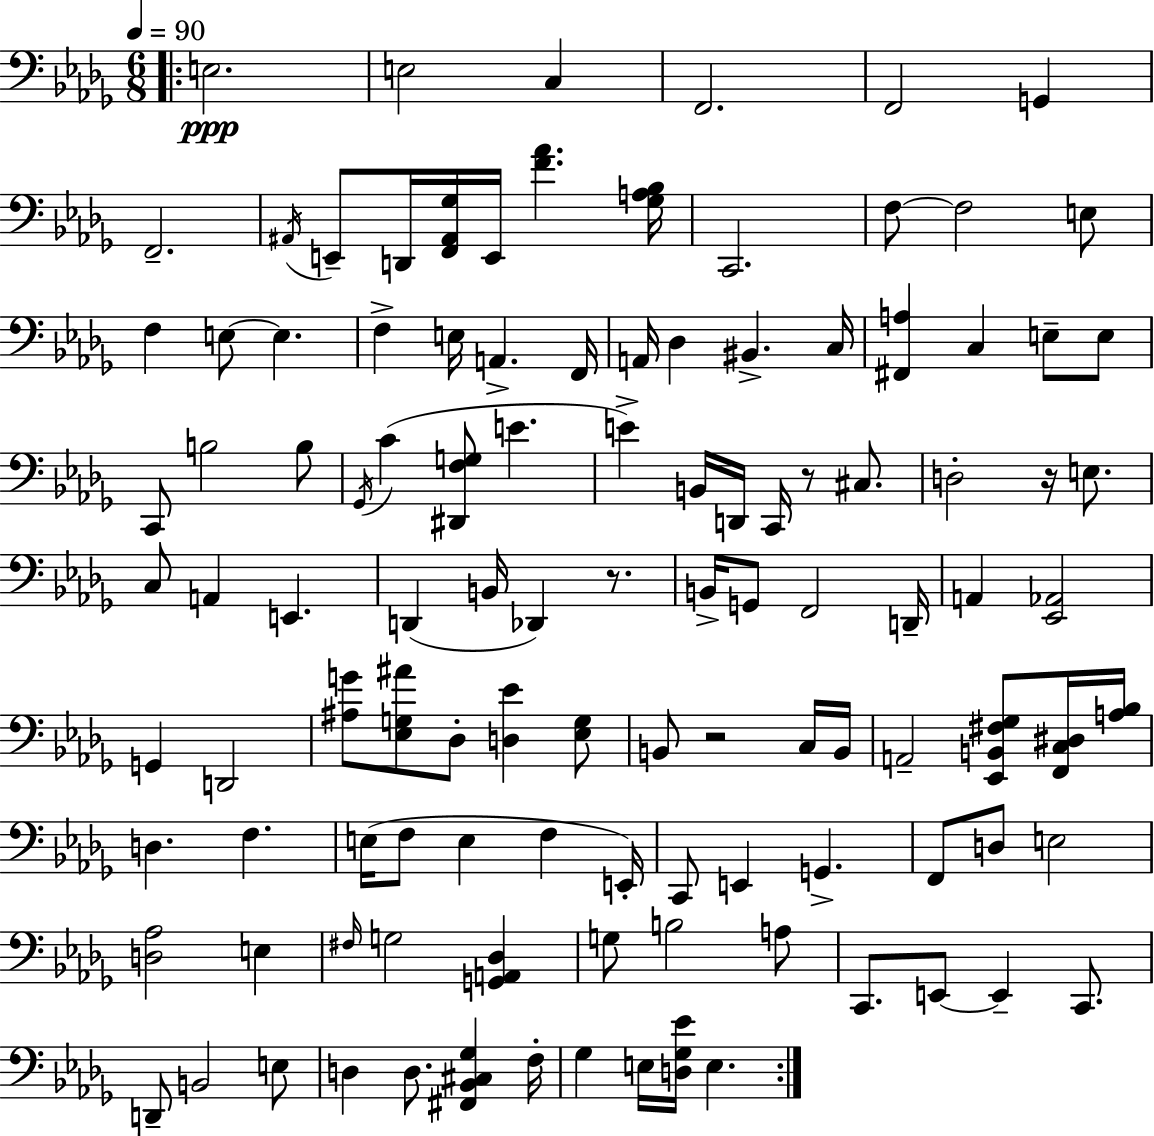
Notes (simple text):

E3/h. E3/h C3/q F2/h. F2/h G2/q F2/h. {A#2/s} E2/e D2/s [F2,A#2,Gb3]/s E2/s [F4,Ab4]/q. [Gb3,A3,Bb3]/s C2/h. F3/e F3/h E3/e F3/q E3/e E3/q. F3/q E3/s A2/q. F2/s A2/s Db3/q B#2/q. C3/s [F#2,A3]/q C3/q E3/e E3/e C2/e B3/h B3/e {Gb2/s} C4/q [D#2,F3,G3]/e E4/q. E4/q B2/s D2/s C2/s R/e C#3/e. D3/h R/s E3/e. C3/e A2/q E2/q. D2/q B2/s Db2/q R/e. B2/s G2/e F2/h D2/s A2/q [Eb2,Ab2]/h G2/q D2/h [A#3,G4]/e [Eb3,G3,A#4]/e Db3/e [D3,Eb4]/q [Eb3,G3]/e B2/e R/h C3/s B2/s A2/h [Eb2,B2,F#3,Gb3]/e [F2,C3,D#3]/s [A3,Bb3]/s D3/q. F3/q. E3/s F3/e E3/q F3/q E2/s C2/e E2/q G2/q. F2/e D3/e E3/h [D3,Ab3]/h E3/q {F#3/s} G3/h [G2,A2,Db3]/q G3/e B3/h A3/e C2/e. E2/e E2/q C2/e. D2/e B2/h E3/e D3/q D3/e. [F#2,Bb2,C#3,Gb3]/q F3/s Gb3/q E3/s [D3,Gb3,Eb4]/s E3/q.